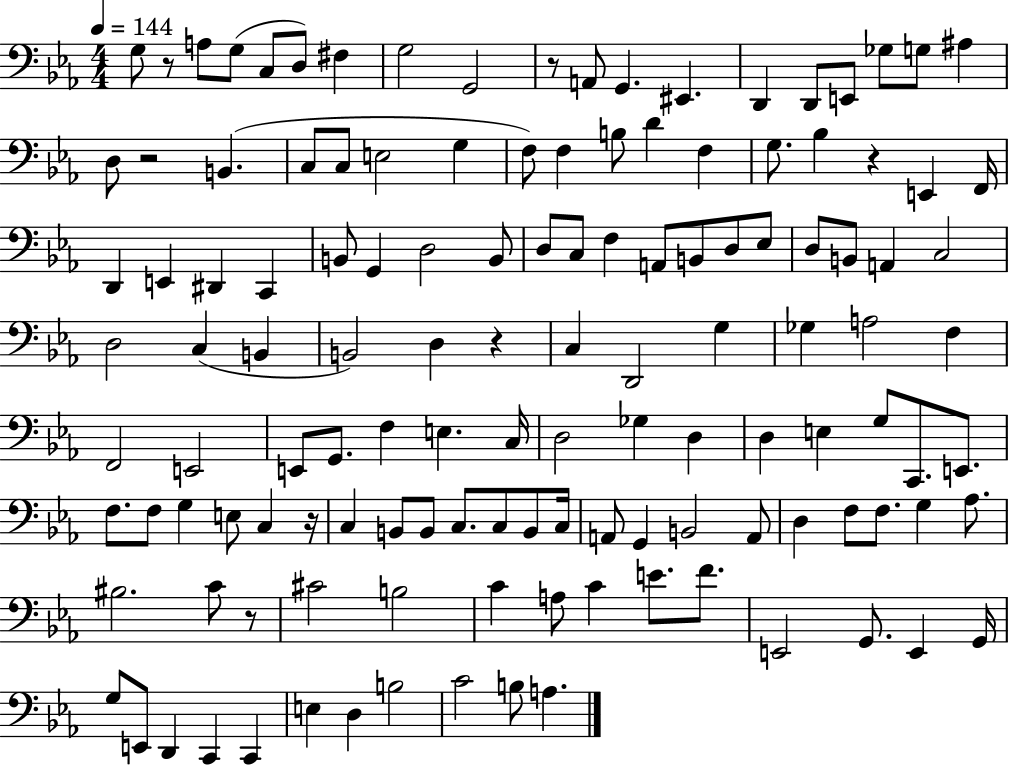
G3/e R/e A3/e G3/e C3/e D3/e F#3/q G3/h G2/h R/e A2/e G2/q. E#2/q. D2/q D2/e E2/e Gb3/e G3/e A#3/q D3/e R/h B2/q. C3/e C3/e E3/h G3/q F3/e F3/q B3/e D4/q F3/q G3/e. Bb3/q R/q E2/q F2/s D2/q E2/q D#2/q C2/q B2/e G2/q D3/h B2/e D3/e C3/e F3/q A2/e B2/e D3/e Eb3/e D3/e B2/e A2/q C3/h D3/h C3/q B2/q B2/h D3/q R/q C3/q D2/h G3/q Gb3/q A3/h F3/q F2/h E2/h E2/e G2/e. F3/q E3/q. C3/s D3/h Gb3/q D3/q D3/q E3/q G3/e C2/e. E2/e. F3/e. F3/e G3/q E3/e C3/q R/s C3/q B2/e B2/e C3/e. C3/e B2/e C3/s A2/e G2/q B2/h A2/e D3/q F3/e F3/e. G3/q Ab3/e. B#3/h. C4/e R/e C#4/h B3/h C4/q A3/e C4/q E4/e. F4/e. E2/h G2/e. E2/q G2/s G3/e E2/e D2/q C2/q C2/q E3/q D3/q B3/h C4/h B3/e A3/q.